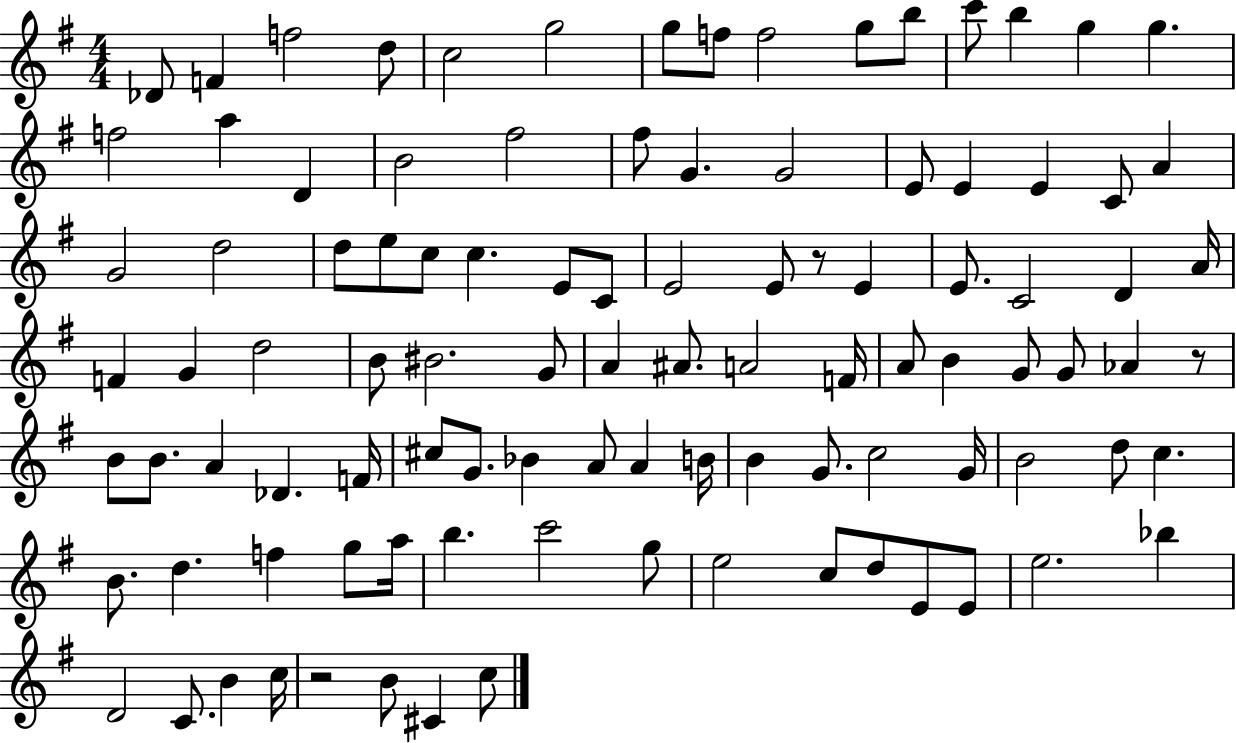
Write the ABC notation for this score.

X:1
T:
M:4/4
L:1/8
K:G
_D =F2 =f4 =d | c4 g4 | g =f =f4 g b | c' b2 g2 g3 |
=f4 a2 D2 | B4 f4 | f G3 G4 | E E2 E2 C A2 |
G4 d4 | d e c c3 E C | E4 E z E2 | E3/2 C4 D2 A/2 |
=F2 G2 d4 | B ^B6 G | A2 ^A3/2 =A4 =F/2 | A B2 G G _A2 z |
B B3/2 A2 _D3 =F/2 | ^c G3/2 _B2 A A2 =B/2 | B2 G3/2 c4 G/2 | B4 d c3 |
B3/2 d3 =f2 g a/2 | b3 c'4 g | e4 c d E E | e6 _b2 |
D4 C3/2 B2 c/2 | z4 B ^C2 =c |]